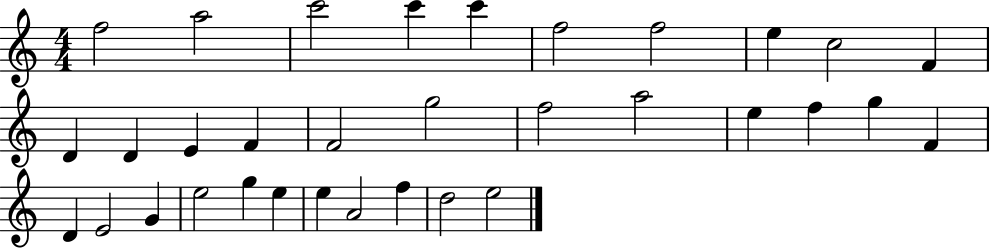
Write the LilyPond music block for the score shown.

{
  \clef treble
  \numericTimeSignature
  \time 4/4
  \key c \major
  f''2 a''2 | c'''2 c'''4 c'''4 | f''2 f''2 | e''4 c''2 f'4 | \break d'4 d'4 e'4 f'4 | f'2 g''2 | f''2 a''2 | e''4 f''4 g''4 f'4 | \break d'4 e'2 g'4 | e''2 g''4 e''4 | e''4 a'2 f''4 | d''2 e''2 | \break \bar "|."
}